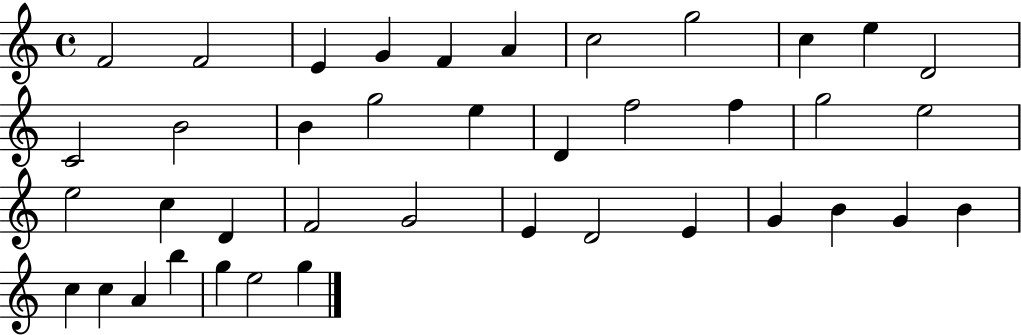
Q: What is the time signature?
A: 4/4